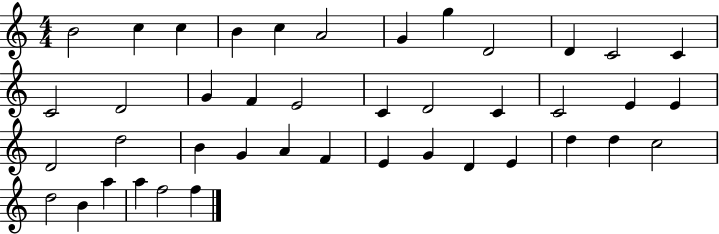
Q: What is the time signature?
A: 4/4